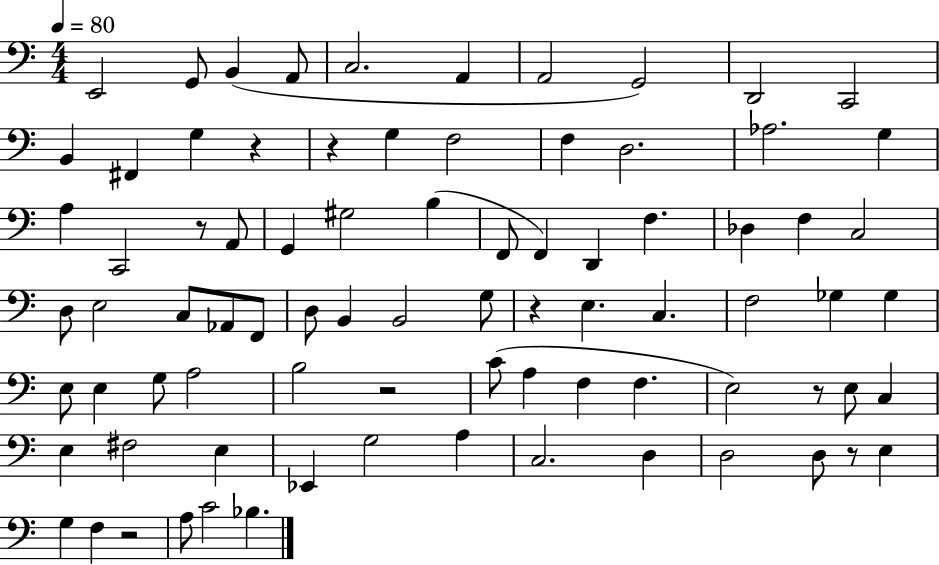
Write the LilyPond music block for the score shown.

{
  \clef bass
  \numericTimeSignature
  \time 4/4
  \key c \major
  \tempo 4 = 80
  e,2 g,8 b,4( a,8 | c2. a,4 | a,2 g,2) | d,2 c,2 | \break b,4 fis,4 g4 r4 | r4 g4 f2 | f4 d2. | aes2. g4 | \break a4 c,2 r8 a,8 | g,4 gis2 b4( | f,8 f,4) d,4 f4. | des4 f4 c2 | \break d8 e2 c8 aes,8 f,8 | d8 b,4 b,2 g8 | r4 e4. c4. | f2 ges4 ges4 | \break e8 e4 g8 a2 | b2 r2 | c'8( a4 f4 f4. | e2) r8 e8 c4 | \break e4 fis2 e4 | ees,4 g2 a4 | c2. d4 | d2 d8 r8 e4 | \break g4 f4 r2 | a8 c'2 bes4. | \bar "|."
}